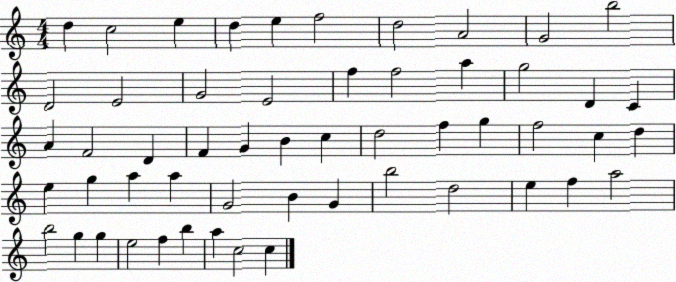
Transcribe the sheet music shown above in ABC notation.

X:1
T:
M:4/4
L:1/8
K:C
d2 c4 e2 | d2 e2 f4 | d4 A4 | G4 b4 |
D4 E4 | G4 E4 | f2 f4 a2 | g4 D2 C2 |
A2 F4 D2 | F2 G2 B2 c2 | d4 f2 g2 | f4 c2 d2 |
e2 g2 a2 a2 | G4 B2 G2 | b4 d4 | e2 f2 a4 |
b4 g2 g2 | e4 f2 b2 | a2 c4 c2 |]